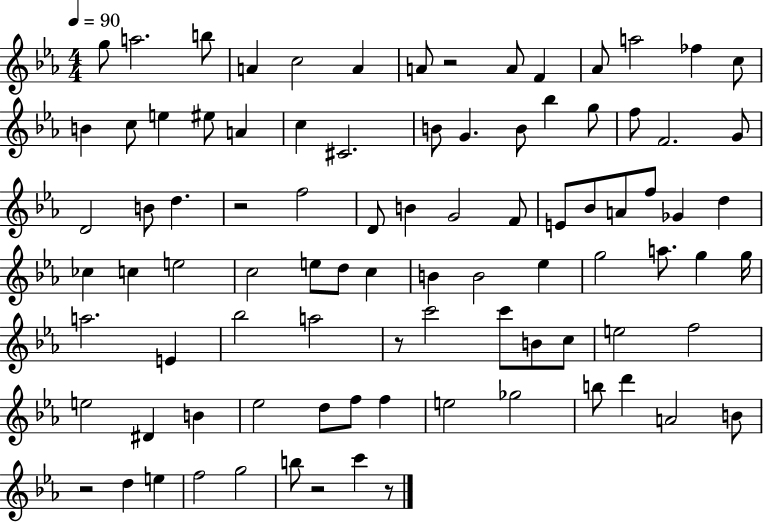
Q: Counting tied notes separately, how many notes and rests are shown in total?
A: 91